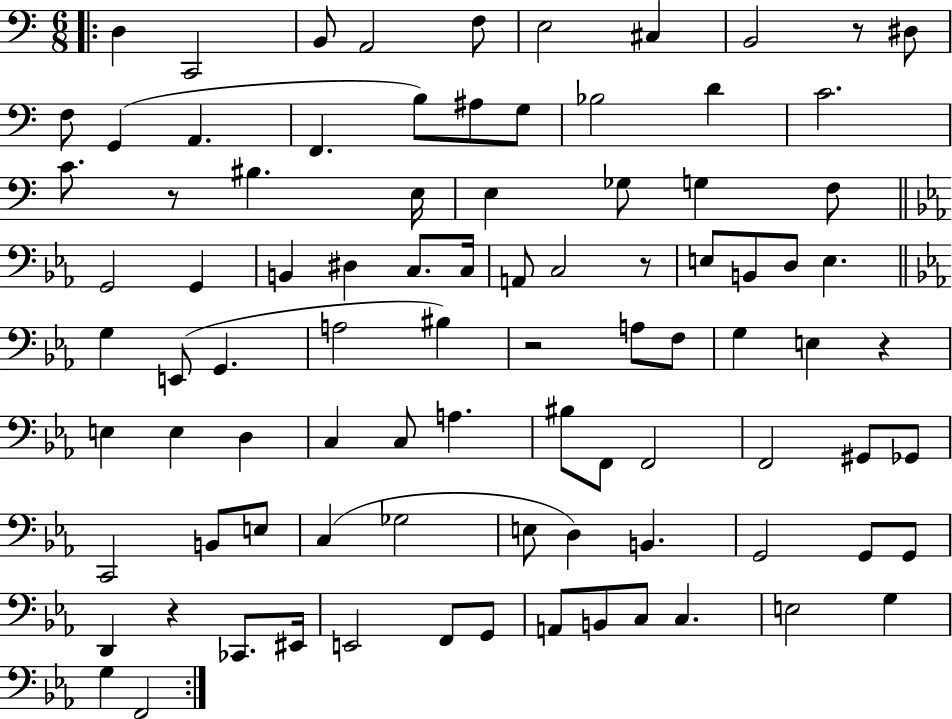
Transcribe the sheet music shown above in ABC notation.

X:1
T:
M:6/8
L:1/8
K:C clef=bass
|: D,2 C,,4 | B,, A,,4 F, | E,4 ^C,2 | B,,4 z ^D, |
F, (G,,2 A,,3 | F,,3 B,) ^A, G, | _B,4 D2 | C6 |
C3/2 z ^B,3 E,/2 | E,2 _G, =G,2 F, ||
K:Cm clef=bass
G,,4 G,,2 | =B,,2 ^D,2 C,3/2 C,/2 | =A,, C,4 z | =E, =B,, D, =E,3 ||
K:Eb clef=bass
G,2 (=E,, G,,3 | =A,4 ^B,2) | z4 =A, F, | G,2 =E,2 z2 |
=E,2 =E,2 D,2 | C,2 C, =A,3 | ^B, F,, F,,4 | F,,4 ^G,, _G,, |
C,,4 =B,, =E, | (C,2 _G,4 | =E, D,2) =B,,3 | G,,4 G,, G,, |
D,,2 z2 _C,,3/2 ^E,,/2 | =E,,4 F,, G,, | =A,, =B,, C, C,3 | =E,4 G,2 |
G,2 F,,4 :|